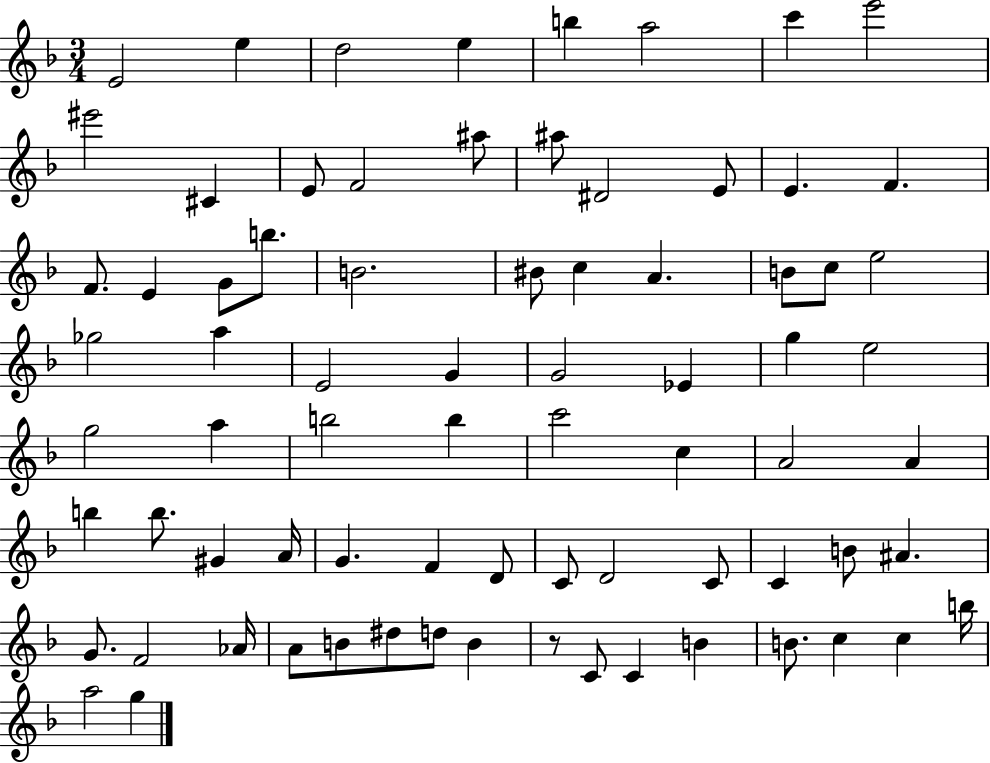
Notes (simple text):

E4/h E5/q D5/h E5/q B5/q A5/h C6/q E6/h E#6/h C#4/q E4/e F4/h A#5/e A#5/e D#4/h E4/e E4/q. F4/q. F4/e. E4/q G4/e B5/e. B4/h. B#4/e C5/q A4/q. B4/e C5/e E5/h Gb5/h A5/q E4/h G4/q G4/h Eb4/q G5/q E5/h G5/h A5/q B5/h B5/q C6/h C5/q A4/h A4/q B5/q B5/e. G#4/q A4/s G4/q. F4/q D4/e C4/e D4/h C4/e C4/q B4/e A#4/q. G4/e. F4/h Ab4/s A4/e B4/e D#5/e D5/e B4/q R/e C4/e C4/q B4/q B4/e. C5/q C5/q B5/s A5/h G5/q